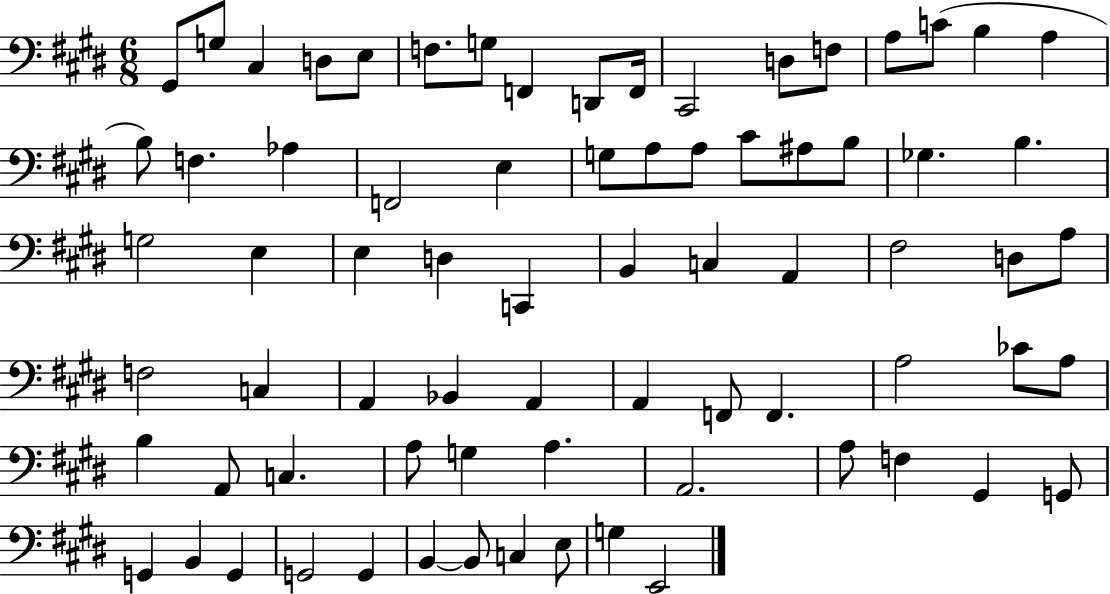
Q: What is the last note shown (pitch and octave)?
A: E2